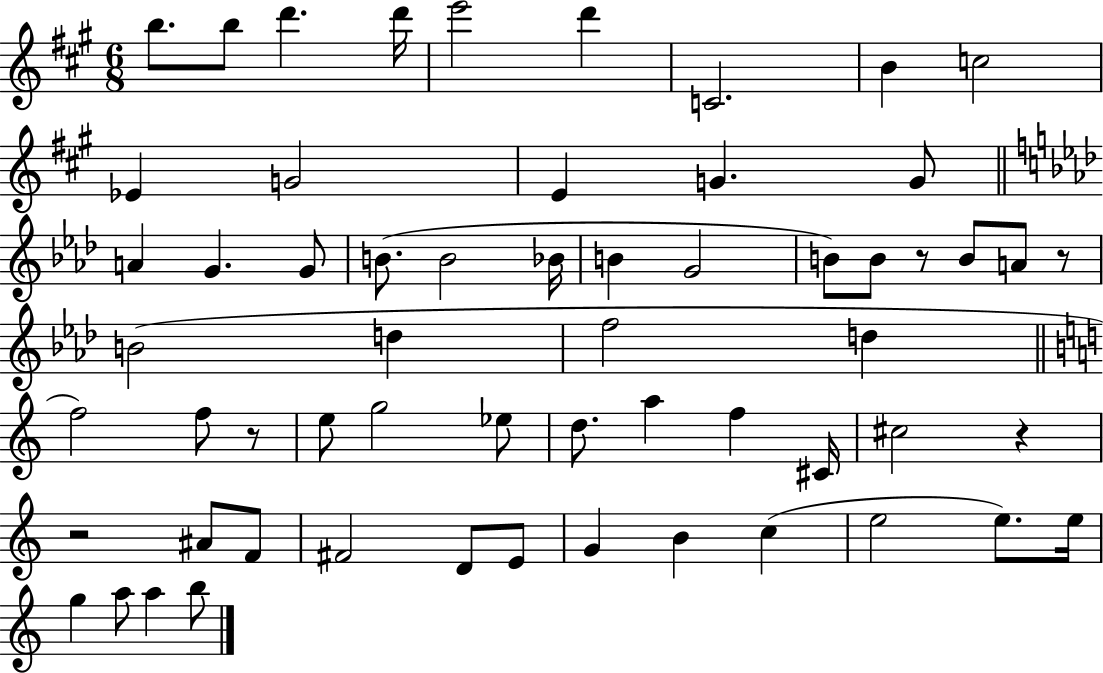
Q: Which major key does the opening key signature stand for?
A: A major